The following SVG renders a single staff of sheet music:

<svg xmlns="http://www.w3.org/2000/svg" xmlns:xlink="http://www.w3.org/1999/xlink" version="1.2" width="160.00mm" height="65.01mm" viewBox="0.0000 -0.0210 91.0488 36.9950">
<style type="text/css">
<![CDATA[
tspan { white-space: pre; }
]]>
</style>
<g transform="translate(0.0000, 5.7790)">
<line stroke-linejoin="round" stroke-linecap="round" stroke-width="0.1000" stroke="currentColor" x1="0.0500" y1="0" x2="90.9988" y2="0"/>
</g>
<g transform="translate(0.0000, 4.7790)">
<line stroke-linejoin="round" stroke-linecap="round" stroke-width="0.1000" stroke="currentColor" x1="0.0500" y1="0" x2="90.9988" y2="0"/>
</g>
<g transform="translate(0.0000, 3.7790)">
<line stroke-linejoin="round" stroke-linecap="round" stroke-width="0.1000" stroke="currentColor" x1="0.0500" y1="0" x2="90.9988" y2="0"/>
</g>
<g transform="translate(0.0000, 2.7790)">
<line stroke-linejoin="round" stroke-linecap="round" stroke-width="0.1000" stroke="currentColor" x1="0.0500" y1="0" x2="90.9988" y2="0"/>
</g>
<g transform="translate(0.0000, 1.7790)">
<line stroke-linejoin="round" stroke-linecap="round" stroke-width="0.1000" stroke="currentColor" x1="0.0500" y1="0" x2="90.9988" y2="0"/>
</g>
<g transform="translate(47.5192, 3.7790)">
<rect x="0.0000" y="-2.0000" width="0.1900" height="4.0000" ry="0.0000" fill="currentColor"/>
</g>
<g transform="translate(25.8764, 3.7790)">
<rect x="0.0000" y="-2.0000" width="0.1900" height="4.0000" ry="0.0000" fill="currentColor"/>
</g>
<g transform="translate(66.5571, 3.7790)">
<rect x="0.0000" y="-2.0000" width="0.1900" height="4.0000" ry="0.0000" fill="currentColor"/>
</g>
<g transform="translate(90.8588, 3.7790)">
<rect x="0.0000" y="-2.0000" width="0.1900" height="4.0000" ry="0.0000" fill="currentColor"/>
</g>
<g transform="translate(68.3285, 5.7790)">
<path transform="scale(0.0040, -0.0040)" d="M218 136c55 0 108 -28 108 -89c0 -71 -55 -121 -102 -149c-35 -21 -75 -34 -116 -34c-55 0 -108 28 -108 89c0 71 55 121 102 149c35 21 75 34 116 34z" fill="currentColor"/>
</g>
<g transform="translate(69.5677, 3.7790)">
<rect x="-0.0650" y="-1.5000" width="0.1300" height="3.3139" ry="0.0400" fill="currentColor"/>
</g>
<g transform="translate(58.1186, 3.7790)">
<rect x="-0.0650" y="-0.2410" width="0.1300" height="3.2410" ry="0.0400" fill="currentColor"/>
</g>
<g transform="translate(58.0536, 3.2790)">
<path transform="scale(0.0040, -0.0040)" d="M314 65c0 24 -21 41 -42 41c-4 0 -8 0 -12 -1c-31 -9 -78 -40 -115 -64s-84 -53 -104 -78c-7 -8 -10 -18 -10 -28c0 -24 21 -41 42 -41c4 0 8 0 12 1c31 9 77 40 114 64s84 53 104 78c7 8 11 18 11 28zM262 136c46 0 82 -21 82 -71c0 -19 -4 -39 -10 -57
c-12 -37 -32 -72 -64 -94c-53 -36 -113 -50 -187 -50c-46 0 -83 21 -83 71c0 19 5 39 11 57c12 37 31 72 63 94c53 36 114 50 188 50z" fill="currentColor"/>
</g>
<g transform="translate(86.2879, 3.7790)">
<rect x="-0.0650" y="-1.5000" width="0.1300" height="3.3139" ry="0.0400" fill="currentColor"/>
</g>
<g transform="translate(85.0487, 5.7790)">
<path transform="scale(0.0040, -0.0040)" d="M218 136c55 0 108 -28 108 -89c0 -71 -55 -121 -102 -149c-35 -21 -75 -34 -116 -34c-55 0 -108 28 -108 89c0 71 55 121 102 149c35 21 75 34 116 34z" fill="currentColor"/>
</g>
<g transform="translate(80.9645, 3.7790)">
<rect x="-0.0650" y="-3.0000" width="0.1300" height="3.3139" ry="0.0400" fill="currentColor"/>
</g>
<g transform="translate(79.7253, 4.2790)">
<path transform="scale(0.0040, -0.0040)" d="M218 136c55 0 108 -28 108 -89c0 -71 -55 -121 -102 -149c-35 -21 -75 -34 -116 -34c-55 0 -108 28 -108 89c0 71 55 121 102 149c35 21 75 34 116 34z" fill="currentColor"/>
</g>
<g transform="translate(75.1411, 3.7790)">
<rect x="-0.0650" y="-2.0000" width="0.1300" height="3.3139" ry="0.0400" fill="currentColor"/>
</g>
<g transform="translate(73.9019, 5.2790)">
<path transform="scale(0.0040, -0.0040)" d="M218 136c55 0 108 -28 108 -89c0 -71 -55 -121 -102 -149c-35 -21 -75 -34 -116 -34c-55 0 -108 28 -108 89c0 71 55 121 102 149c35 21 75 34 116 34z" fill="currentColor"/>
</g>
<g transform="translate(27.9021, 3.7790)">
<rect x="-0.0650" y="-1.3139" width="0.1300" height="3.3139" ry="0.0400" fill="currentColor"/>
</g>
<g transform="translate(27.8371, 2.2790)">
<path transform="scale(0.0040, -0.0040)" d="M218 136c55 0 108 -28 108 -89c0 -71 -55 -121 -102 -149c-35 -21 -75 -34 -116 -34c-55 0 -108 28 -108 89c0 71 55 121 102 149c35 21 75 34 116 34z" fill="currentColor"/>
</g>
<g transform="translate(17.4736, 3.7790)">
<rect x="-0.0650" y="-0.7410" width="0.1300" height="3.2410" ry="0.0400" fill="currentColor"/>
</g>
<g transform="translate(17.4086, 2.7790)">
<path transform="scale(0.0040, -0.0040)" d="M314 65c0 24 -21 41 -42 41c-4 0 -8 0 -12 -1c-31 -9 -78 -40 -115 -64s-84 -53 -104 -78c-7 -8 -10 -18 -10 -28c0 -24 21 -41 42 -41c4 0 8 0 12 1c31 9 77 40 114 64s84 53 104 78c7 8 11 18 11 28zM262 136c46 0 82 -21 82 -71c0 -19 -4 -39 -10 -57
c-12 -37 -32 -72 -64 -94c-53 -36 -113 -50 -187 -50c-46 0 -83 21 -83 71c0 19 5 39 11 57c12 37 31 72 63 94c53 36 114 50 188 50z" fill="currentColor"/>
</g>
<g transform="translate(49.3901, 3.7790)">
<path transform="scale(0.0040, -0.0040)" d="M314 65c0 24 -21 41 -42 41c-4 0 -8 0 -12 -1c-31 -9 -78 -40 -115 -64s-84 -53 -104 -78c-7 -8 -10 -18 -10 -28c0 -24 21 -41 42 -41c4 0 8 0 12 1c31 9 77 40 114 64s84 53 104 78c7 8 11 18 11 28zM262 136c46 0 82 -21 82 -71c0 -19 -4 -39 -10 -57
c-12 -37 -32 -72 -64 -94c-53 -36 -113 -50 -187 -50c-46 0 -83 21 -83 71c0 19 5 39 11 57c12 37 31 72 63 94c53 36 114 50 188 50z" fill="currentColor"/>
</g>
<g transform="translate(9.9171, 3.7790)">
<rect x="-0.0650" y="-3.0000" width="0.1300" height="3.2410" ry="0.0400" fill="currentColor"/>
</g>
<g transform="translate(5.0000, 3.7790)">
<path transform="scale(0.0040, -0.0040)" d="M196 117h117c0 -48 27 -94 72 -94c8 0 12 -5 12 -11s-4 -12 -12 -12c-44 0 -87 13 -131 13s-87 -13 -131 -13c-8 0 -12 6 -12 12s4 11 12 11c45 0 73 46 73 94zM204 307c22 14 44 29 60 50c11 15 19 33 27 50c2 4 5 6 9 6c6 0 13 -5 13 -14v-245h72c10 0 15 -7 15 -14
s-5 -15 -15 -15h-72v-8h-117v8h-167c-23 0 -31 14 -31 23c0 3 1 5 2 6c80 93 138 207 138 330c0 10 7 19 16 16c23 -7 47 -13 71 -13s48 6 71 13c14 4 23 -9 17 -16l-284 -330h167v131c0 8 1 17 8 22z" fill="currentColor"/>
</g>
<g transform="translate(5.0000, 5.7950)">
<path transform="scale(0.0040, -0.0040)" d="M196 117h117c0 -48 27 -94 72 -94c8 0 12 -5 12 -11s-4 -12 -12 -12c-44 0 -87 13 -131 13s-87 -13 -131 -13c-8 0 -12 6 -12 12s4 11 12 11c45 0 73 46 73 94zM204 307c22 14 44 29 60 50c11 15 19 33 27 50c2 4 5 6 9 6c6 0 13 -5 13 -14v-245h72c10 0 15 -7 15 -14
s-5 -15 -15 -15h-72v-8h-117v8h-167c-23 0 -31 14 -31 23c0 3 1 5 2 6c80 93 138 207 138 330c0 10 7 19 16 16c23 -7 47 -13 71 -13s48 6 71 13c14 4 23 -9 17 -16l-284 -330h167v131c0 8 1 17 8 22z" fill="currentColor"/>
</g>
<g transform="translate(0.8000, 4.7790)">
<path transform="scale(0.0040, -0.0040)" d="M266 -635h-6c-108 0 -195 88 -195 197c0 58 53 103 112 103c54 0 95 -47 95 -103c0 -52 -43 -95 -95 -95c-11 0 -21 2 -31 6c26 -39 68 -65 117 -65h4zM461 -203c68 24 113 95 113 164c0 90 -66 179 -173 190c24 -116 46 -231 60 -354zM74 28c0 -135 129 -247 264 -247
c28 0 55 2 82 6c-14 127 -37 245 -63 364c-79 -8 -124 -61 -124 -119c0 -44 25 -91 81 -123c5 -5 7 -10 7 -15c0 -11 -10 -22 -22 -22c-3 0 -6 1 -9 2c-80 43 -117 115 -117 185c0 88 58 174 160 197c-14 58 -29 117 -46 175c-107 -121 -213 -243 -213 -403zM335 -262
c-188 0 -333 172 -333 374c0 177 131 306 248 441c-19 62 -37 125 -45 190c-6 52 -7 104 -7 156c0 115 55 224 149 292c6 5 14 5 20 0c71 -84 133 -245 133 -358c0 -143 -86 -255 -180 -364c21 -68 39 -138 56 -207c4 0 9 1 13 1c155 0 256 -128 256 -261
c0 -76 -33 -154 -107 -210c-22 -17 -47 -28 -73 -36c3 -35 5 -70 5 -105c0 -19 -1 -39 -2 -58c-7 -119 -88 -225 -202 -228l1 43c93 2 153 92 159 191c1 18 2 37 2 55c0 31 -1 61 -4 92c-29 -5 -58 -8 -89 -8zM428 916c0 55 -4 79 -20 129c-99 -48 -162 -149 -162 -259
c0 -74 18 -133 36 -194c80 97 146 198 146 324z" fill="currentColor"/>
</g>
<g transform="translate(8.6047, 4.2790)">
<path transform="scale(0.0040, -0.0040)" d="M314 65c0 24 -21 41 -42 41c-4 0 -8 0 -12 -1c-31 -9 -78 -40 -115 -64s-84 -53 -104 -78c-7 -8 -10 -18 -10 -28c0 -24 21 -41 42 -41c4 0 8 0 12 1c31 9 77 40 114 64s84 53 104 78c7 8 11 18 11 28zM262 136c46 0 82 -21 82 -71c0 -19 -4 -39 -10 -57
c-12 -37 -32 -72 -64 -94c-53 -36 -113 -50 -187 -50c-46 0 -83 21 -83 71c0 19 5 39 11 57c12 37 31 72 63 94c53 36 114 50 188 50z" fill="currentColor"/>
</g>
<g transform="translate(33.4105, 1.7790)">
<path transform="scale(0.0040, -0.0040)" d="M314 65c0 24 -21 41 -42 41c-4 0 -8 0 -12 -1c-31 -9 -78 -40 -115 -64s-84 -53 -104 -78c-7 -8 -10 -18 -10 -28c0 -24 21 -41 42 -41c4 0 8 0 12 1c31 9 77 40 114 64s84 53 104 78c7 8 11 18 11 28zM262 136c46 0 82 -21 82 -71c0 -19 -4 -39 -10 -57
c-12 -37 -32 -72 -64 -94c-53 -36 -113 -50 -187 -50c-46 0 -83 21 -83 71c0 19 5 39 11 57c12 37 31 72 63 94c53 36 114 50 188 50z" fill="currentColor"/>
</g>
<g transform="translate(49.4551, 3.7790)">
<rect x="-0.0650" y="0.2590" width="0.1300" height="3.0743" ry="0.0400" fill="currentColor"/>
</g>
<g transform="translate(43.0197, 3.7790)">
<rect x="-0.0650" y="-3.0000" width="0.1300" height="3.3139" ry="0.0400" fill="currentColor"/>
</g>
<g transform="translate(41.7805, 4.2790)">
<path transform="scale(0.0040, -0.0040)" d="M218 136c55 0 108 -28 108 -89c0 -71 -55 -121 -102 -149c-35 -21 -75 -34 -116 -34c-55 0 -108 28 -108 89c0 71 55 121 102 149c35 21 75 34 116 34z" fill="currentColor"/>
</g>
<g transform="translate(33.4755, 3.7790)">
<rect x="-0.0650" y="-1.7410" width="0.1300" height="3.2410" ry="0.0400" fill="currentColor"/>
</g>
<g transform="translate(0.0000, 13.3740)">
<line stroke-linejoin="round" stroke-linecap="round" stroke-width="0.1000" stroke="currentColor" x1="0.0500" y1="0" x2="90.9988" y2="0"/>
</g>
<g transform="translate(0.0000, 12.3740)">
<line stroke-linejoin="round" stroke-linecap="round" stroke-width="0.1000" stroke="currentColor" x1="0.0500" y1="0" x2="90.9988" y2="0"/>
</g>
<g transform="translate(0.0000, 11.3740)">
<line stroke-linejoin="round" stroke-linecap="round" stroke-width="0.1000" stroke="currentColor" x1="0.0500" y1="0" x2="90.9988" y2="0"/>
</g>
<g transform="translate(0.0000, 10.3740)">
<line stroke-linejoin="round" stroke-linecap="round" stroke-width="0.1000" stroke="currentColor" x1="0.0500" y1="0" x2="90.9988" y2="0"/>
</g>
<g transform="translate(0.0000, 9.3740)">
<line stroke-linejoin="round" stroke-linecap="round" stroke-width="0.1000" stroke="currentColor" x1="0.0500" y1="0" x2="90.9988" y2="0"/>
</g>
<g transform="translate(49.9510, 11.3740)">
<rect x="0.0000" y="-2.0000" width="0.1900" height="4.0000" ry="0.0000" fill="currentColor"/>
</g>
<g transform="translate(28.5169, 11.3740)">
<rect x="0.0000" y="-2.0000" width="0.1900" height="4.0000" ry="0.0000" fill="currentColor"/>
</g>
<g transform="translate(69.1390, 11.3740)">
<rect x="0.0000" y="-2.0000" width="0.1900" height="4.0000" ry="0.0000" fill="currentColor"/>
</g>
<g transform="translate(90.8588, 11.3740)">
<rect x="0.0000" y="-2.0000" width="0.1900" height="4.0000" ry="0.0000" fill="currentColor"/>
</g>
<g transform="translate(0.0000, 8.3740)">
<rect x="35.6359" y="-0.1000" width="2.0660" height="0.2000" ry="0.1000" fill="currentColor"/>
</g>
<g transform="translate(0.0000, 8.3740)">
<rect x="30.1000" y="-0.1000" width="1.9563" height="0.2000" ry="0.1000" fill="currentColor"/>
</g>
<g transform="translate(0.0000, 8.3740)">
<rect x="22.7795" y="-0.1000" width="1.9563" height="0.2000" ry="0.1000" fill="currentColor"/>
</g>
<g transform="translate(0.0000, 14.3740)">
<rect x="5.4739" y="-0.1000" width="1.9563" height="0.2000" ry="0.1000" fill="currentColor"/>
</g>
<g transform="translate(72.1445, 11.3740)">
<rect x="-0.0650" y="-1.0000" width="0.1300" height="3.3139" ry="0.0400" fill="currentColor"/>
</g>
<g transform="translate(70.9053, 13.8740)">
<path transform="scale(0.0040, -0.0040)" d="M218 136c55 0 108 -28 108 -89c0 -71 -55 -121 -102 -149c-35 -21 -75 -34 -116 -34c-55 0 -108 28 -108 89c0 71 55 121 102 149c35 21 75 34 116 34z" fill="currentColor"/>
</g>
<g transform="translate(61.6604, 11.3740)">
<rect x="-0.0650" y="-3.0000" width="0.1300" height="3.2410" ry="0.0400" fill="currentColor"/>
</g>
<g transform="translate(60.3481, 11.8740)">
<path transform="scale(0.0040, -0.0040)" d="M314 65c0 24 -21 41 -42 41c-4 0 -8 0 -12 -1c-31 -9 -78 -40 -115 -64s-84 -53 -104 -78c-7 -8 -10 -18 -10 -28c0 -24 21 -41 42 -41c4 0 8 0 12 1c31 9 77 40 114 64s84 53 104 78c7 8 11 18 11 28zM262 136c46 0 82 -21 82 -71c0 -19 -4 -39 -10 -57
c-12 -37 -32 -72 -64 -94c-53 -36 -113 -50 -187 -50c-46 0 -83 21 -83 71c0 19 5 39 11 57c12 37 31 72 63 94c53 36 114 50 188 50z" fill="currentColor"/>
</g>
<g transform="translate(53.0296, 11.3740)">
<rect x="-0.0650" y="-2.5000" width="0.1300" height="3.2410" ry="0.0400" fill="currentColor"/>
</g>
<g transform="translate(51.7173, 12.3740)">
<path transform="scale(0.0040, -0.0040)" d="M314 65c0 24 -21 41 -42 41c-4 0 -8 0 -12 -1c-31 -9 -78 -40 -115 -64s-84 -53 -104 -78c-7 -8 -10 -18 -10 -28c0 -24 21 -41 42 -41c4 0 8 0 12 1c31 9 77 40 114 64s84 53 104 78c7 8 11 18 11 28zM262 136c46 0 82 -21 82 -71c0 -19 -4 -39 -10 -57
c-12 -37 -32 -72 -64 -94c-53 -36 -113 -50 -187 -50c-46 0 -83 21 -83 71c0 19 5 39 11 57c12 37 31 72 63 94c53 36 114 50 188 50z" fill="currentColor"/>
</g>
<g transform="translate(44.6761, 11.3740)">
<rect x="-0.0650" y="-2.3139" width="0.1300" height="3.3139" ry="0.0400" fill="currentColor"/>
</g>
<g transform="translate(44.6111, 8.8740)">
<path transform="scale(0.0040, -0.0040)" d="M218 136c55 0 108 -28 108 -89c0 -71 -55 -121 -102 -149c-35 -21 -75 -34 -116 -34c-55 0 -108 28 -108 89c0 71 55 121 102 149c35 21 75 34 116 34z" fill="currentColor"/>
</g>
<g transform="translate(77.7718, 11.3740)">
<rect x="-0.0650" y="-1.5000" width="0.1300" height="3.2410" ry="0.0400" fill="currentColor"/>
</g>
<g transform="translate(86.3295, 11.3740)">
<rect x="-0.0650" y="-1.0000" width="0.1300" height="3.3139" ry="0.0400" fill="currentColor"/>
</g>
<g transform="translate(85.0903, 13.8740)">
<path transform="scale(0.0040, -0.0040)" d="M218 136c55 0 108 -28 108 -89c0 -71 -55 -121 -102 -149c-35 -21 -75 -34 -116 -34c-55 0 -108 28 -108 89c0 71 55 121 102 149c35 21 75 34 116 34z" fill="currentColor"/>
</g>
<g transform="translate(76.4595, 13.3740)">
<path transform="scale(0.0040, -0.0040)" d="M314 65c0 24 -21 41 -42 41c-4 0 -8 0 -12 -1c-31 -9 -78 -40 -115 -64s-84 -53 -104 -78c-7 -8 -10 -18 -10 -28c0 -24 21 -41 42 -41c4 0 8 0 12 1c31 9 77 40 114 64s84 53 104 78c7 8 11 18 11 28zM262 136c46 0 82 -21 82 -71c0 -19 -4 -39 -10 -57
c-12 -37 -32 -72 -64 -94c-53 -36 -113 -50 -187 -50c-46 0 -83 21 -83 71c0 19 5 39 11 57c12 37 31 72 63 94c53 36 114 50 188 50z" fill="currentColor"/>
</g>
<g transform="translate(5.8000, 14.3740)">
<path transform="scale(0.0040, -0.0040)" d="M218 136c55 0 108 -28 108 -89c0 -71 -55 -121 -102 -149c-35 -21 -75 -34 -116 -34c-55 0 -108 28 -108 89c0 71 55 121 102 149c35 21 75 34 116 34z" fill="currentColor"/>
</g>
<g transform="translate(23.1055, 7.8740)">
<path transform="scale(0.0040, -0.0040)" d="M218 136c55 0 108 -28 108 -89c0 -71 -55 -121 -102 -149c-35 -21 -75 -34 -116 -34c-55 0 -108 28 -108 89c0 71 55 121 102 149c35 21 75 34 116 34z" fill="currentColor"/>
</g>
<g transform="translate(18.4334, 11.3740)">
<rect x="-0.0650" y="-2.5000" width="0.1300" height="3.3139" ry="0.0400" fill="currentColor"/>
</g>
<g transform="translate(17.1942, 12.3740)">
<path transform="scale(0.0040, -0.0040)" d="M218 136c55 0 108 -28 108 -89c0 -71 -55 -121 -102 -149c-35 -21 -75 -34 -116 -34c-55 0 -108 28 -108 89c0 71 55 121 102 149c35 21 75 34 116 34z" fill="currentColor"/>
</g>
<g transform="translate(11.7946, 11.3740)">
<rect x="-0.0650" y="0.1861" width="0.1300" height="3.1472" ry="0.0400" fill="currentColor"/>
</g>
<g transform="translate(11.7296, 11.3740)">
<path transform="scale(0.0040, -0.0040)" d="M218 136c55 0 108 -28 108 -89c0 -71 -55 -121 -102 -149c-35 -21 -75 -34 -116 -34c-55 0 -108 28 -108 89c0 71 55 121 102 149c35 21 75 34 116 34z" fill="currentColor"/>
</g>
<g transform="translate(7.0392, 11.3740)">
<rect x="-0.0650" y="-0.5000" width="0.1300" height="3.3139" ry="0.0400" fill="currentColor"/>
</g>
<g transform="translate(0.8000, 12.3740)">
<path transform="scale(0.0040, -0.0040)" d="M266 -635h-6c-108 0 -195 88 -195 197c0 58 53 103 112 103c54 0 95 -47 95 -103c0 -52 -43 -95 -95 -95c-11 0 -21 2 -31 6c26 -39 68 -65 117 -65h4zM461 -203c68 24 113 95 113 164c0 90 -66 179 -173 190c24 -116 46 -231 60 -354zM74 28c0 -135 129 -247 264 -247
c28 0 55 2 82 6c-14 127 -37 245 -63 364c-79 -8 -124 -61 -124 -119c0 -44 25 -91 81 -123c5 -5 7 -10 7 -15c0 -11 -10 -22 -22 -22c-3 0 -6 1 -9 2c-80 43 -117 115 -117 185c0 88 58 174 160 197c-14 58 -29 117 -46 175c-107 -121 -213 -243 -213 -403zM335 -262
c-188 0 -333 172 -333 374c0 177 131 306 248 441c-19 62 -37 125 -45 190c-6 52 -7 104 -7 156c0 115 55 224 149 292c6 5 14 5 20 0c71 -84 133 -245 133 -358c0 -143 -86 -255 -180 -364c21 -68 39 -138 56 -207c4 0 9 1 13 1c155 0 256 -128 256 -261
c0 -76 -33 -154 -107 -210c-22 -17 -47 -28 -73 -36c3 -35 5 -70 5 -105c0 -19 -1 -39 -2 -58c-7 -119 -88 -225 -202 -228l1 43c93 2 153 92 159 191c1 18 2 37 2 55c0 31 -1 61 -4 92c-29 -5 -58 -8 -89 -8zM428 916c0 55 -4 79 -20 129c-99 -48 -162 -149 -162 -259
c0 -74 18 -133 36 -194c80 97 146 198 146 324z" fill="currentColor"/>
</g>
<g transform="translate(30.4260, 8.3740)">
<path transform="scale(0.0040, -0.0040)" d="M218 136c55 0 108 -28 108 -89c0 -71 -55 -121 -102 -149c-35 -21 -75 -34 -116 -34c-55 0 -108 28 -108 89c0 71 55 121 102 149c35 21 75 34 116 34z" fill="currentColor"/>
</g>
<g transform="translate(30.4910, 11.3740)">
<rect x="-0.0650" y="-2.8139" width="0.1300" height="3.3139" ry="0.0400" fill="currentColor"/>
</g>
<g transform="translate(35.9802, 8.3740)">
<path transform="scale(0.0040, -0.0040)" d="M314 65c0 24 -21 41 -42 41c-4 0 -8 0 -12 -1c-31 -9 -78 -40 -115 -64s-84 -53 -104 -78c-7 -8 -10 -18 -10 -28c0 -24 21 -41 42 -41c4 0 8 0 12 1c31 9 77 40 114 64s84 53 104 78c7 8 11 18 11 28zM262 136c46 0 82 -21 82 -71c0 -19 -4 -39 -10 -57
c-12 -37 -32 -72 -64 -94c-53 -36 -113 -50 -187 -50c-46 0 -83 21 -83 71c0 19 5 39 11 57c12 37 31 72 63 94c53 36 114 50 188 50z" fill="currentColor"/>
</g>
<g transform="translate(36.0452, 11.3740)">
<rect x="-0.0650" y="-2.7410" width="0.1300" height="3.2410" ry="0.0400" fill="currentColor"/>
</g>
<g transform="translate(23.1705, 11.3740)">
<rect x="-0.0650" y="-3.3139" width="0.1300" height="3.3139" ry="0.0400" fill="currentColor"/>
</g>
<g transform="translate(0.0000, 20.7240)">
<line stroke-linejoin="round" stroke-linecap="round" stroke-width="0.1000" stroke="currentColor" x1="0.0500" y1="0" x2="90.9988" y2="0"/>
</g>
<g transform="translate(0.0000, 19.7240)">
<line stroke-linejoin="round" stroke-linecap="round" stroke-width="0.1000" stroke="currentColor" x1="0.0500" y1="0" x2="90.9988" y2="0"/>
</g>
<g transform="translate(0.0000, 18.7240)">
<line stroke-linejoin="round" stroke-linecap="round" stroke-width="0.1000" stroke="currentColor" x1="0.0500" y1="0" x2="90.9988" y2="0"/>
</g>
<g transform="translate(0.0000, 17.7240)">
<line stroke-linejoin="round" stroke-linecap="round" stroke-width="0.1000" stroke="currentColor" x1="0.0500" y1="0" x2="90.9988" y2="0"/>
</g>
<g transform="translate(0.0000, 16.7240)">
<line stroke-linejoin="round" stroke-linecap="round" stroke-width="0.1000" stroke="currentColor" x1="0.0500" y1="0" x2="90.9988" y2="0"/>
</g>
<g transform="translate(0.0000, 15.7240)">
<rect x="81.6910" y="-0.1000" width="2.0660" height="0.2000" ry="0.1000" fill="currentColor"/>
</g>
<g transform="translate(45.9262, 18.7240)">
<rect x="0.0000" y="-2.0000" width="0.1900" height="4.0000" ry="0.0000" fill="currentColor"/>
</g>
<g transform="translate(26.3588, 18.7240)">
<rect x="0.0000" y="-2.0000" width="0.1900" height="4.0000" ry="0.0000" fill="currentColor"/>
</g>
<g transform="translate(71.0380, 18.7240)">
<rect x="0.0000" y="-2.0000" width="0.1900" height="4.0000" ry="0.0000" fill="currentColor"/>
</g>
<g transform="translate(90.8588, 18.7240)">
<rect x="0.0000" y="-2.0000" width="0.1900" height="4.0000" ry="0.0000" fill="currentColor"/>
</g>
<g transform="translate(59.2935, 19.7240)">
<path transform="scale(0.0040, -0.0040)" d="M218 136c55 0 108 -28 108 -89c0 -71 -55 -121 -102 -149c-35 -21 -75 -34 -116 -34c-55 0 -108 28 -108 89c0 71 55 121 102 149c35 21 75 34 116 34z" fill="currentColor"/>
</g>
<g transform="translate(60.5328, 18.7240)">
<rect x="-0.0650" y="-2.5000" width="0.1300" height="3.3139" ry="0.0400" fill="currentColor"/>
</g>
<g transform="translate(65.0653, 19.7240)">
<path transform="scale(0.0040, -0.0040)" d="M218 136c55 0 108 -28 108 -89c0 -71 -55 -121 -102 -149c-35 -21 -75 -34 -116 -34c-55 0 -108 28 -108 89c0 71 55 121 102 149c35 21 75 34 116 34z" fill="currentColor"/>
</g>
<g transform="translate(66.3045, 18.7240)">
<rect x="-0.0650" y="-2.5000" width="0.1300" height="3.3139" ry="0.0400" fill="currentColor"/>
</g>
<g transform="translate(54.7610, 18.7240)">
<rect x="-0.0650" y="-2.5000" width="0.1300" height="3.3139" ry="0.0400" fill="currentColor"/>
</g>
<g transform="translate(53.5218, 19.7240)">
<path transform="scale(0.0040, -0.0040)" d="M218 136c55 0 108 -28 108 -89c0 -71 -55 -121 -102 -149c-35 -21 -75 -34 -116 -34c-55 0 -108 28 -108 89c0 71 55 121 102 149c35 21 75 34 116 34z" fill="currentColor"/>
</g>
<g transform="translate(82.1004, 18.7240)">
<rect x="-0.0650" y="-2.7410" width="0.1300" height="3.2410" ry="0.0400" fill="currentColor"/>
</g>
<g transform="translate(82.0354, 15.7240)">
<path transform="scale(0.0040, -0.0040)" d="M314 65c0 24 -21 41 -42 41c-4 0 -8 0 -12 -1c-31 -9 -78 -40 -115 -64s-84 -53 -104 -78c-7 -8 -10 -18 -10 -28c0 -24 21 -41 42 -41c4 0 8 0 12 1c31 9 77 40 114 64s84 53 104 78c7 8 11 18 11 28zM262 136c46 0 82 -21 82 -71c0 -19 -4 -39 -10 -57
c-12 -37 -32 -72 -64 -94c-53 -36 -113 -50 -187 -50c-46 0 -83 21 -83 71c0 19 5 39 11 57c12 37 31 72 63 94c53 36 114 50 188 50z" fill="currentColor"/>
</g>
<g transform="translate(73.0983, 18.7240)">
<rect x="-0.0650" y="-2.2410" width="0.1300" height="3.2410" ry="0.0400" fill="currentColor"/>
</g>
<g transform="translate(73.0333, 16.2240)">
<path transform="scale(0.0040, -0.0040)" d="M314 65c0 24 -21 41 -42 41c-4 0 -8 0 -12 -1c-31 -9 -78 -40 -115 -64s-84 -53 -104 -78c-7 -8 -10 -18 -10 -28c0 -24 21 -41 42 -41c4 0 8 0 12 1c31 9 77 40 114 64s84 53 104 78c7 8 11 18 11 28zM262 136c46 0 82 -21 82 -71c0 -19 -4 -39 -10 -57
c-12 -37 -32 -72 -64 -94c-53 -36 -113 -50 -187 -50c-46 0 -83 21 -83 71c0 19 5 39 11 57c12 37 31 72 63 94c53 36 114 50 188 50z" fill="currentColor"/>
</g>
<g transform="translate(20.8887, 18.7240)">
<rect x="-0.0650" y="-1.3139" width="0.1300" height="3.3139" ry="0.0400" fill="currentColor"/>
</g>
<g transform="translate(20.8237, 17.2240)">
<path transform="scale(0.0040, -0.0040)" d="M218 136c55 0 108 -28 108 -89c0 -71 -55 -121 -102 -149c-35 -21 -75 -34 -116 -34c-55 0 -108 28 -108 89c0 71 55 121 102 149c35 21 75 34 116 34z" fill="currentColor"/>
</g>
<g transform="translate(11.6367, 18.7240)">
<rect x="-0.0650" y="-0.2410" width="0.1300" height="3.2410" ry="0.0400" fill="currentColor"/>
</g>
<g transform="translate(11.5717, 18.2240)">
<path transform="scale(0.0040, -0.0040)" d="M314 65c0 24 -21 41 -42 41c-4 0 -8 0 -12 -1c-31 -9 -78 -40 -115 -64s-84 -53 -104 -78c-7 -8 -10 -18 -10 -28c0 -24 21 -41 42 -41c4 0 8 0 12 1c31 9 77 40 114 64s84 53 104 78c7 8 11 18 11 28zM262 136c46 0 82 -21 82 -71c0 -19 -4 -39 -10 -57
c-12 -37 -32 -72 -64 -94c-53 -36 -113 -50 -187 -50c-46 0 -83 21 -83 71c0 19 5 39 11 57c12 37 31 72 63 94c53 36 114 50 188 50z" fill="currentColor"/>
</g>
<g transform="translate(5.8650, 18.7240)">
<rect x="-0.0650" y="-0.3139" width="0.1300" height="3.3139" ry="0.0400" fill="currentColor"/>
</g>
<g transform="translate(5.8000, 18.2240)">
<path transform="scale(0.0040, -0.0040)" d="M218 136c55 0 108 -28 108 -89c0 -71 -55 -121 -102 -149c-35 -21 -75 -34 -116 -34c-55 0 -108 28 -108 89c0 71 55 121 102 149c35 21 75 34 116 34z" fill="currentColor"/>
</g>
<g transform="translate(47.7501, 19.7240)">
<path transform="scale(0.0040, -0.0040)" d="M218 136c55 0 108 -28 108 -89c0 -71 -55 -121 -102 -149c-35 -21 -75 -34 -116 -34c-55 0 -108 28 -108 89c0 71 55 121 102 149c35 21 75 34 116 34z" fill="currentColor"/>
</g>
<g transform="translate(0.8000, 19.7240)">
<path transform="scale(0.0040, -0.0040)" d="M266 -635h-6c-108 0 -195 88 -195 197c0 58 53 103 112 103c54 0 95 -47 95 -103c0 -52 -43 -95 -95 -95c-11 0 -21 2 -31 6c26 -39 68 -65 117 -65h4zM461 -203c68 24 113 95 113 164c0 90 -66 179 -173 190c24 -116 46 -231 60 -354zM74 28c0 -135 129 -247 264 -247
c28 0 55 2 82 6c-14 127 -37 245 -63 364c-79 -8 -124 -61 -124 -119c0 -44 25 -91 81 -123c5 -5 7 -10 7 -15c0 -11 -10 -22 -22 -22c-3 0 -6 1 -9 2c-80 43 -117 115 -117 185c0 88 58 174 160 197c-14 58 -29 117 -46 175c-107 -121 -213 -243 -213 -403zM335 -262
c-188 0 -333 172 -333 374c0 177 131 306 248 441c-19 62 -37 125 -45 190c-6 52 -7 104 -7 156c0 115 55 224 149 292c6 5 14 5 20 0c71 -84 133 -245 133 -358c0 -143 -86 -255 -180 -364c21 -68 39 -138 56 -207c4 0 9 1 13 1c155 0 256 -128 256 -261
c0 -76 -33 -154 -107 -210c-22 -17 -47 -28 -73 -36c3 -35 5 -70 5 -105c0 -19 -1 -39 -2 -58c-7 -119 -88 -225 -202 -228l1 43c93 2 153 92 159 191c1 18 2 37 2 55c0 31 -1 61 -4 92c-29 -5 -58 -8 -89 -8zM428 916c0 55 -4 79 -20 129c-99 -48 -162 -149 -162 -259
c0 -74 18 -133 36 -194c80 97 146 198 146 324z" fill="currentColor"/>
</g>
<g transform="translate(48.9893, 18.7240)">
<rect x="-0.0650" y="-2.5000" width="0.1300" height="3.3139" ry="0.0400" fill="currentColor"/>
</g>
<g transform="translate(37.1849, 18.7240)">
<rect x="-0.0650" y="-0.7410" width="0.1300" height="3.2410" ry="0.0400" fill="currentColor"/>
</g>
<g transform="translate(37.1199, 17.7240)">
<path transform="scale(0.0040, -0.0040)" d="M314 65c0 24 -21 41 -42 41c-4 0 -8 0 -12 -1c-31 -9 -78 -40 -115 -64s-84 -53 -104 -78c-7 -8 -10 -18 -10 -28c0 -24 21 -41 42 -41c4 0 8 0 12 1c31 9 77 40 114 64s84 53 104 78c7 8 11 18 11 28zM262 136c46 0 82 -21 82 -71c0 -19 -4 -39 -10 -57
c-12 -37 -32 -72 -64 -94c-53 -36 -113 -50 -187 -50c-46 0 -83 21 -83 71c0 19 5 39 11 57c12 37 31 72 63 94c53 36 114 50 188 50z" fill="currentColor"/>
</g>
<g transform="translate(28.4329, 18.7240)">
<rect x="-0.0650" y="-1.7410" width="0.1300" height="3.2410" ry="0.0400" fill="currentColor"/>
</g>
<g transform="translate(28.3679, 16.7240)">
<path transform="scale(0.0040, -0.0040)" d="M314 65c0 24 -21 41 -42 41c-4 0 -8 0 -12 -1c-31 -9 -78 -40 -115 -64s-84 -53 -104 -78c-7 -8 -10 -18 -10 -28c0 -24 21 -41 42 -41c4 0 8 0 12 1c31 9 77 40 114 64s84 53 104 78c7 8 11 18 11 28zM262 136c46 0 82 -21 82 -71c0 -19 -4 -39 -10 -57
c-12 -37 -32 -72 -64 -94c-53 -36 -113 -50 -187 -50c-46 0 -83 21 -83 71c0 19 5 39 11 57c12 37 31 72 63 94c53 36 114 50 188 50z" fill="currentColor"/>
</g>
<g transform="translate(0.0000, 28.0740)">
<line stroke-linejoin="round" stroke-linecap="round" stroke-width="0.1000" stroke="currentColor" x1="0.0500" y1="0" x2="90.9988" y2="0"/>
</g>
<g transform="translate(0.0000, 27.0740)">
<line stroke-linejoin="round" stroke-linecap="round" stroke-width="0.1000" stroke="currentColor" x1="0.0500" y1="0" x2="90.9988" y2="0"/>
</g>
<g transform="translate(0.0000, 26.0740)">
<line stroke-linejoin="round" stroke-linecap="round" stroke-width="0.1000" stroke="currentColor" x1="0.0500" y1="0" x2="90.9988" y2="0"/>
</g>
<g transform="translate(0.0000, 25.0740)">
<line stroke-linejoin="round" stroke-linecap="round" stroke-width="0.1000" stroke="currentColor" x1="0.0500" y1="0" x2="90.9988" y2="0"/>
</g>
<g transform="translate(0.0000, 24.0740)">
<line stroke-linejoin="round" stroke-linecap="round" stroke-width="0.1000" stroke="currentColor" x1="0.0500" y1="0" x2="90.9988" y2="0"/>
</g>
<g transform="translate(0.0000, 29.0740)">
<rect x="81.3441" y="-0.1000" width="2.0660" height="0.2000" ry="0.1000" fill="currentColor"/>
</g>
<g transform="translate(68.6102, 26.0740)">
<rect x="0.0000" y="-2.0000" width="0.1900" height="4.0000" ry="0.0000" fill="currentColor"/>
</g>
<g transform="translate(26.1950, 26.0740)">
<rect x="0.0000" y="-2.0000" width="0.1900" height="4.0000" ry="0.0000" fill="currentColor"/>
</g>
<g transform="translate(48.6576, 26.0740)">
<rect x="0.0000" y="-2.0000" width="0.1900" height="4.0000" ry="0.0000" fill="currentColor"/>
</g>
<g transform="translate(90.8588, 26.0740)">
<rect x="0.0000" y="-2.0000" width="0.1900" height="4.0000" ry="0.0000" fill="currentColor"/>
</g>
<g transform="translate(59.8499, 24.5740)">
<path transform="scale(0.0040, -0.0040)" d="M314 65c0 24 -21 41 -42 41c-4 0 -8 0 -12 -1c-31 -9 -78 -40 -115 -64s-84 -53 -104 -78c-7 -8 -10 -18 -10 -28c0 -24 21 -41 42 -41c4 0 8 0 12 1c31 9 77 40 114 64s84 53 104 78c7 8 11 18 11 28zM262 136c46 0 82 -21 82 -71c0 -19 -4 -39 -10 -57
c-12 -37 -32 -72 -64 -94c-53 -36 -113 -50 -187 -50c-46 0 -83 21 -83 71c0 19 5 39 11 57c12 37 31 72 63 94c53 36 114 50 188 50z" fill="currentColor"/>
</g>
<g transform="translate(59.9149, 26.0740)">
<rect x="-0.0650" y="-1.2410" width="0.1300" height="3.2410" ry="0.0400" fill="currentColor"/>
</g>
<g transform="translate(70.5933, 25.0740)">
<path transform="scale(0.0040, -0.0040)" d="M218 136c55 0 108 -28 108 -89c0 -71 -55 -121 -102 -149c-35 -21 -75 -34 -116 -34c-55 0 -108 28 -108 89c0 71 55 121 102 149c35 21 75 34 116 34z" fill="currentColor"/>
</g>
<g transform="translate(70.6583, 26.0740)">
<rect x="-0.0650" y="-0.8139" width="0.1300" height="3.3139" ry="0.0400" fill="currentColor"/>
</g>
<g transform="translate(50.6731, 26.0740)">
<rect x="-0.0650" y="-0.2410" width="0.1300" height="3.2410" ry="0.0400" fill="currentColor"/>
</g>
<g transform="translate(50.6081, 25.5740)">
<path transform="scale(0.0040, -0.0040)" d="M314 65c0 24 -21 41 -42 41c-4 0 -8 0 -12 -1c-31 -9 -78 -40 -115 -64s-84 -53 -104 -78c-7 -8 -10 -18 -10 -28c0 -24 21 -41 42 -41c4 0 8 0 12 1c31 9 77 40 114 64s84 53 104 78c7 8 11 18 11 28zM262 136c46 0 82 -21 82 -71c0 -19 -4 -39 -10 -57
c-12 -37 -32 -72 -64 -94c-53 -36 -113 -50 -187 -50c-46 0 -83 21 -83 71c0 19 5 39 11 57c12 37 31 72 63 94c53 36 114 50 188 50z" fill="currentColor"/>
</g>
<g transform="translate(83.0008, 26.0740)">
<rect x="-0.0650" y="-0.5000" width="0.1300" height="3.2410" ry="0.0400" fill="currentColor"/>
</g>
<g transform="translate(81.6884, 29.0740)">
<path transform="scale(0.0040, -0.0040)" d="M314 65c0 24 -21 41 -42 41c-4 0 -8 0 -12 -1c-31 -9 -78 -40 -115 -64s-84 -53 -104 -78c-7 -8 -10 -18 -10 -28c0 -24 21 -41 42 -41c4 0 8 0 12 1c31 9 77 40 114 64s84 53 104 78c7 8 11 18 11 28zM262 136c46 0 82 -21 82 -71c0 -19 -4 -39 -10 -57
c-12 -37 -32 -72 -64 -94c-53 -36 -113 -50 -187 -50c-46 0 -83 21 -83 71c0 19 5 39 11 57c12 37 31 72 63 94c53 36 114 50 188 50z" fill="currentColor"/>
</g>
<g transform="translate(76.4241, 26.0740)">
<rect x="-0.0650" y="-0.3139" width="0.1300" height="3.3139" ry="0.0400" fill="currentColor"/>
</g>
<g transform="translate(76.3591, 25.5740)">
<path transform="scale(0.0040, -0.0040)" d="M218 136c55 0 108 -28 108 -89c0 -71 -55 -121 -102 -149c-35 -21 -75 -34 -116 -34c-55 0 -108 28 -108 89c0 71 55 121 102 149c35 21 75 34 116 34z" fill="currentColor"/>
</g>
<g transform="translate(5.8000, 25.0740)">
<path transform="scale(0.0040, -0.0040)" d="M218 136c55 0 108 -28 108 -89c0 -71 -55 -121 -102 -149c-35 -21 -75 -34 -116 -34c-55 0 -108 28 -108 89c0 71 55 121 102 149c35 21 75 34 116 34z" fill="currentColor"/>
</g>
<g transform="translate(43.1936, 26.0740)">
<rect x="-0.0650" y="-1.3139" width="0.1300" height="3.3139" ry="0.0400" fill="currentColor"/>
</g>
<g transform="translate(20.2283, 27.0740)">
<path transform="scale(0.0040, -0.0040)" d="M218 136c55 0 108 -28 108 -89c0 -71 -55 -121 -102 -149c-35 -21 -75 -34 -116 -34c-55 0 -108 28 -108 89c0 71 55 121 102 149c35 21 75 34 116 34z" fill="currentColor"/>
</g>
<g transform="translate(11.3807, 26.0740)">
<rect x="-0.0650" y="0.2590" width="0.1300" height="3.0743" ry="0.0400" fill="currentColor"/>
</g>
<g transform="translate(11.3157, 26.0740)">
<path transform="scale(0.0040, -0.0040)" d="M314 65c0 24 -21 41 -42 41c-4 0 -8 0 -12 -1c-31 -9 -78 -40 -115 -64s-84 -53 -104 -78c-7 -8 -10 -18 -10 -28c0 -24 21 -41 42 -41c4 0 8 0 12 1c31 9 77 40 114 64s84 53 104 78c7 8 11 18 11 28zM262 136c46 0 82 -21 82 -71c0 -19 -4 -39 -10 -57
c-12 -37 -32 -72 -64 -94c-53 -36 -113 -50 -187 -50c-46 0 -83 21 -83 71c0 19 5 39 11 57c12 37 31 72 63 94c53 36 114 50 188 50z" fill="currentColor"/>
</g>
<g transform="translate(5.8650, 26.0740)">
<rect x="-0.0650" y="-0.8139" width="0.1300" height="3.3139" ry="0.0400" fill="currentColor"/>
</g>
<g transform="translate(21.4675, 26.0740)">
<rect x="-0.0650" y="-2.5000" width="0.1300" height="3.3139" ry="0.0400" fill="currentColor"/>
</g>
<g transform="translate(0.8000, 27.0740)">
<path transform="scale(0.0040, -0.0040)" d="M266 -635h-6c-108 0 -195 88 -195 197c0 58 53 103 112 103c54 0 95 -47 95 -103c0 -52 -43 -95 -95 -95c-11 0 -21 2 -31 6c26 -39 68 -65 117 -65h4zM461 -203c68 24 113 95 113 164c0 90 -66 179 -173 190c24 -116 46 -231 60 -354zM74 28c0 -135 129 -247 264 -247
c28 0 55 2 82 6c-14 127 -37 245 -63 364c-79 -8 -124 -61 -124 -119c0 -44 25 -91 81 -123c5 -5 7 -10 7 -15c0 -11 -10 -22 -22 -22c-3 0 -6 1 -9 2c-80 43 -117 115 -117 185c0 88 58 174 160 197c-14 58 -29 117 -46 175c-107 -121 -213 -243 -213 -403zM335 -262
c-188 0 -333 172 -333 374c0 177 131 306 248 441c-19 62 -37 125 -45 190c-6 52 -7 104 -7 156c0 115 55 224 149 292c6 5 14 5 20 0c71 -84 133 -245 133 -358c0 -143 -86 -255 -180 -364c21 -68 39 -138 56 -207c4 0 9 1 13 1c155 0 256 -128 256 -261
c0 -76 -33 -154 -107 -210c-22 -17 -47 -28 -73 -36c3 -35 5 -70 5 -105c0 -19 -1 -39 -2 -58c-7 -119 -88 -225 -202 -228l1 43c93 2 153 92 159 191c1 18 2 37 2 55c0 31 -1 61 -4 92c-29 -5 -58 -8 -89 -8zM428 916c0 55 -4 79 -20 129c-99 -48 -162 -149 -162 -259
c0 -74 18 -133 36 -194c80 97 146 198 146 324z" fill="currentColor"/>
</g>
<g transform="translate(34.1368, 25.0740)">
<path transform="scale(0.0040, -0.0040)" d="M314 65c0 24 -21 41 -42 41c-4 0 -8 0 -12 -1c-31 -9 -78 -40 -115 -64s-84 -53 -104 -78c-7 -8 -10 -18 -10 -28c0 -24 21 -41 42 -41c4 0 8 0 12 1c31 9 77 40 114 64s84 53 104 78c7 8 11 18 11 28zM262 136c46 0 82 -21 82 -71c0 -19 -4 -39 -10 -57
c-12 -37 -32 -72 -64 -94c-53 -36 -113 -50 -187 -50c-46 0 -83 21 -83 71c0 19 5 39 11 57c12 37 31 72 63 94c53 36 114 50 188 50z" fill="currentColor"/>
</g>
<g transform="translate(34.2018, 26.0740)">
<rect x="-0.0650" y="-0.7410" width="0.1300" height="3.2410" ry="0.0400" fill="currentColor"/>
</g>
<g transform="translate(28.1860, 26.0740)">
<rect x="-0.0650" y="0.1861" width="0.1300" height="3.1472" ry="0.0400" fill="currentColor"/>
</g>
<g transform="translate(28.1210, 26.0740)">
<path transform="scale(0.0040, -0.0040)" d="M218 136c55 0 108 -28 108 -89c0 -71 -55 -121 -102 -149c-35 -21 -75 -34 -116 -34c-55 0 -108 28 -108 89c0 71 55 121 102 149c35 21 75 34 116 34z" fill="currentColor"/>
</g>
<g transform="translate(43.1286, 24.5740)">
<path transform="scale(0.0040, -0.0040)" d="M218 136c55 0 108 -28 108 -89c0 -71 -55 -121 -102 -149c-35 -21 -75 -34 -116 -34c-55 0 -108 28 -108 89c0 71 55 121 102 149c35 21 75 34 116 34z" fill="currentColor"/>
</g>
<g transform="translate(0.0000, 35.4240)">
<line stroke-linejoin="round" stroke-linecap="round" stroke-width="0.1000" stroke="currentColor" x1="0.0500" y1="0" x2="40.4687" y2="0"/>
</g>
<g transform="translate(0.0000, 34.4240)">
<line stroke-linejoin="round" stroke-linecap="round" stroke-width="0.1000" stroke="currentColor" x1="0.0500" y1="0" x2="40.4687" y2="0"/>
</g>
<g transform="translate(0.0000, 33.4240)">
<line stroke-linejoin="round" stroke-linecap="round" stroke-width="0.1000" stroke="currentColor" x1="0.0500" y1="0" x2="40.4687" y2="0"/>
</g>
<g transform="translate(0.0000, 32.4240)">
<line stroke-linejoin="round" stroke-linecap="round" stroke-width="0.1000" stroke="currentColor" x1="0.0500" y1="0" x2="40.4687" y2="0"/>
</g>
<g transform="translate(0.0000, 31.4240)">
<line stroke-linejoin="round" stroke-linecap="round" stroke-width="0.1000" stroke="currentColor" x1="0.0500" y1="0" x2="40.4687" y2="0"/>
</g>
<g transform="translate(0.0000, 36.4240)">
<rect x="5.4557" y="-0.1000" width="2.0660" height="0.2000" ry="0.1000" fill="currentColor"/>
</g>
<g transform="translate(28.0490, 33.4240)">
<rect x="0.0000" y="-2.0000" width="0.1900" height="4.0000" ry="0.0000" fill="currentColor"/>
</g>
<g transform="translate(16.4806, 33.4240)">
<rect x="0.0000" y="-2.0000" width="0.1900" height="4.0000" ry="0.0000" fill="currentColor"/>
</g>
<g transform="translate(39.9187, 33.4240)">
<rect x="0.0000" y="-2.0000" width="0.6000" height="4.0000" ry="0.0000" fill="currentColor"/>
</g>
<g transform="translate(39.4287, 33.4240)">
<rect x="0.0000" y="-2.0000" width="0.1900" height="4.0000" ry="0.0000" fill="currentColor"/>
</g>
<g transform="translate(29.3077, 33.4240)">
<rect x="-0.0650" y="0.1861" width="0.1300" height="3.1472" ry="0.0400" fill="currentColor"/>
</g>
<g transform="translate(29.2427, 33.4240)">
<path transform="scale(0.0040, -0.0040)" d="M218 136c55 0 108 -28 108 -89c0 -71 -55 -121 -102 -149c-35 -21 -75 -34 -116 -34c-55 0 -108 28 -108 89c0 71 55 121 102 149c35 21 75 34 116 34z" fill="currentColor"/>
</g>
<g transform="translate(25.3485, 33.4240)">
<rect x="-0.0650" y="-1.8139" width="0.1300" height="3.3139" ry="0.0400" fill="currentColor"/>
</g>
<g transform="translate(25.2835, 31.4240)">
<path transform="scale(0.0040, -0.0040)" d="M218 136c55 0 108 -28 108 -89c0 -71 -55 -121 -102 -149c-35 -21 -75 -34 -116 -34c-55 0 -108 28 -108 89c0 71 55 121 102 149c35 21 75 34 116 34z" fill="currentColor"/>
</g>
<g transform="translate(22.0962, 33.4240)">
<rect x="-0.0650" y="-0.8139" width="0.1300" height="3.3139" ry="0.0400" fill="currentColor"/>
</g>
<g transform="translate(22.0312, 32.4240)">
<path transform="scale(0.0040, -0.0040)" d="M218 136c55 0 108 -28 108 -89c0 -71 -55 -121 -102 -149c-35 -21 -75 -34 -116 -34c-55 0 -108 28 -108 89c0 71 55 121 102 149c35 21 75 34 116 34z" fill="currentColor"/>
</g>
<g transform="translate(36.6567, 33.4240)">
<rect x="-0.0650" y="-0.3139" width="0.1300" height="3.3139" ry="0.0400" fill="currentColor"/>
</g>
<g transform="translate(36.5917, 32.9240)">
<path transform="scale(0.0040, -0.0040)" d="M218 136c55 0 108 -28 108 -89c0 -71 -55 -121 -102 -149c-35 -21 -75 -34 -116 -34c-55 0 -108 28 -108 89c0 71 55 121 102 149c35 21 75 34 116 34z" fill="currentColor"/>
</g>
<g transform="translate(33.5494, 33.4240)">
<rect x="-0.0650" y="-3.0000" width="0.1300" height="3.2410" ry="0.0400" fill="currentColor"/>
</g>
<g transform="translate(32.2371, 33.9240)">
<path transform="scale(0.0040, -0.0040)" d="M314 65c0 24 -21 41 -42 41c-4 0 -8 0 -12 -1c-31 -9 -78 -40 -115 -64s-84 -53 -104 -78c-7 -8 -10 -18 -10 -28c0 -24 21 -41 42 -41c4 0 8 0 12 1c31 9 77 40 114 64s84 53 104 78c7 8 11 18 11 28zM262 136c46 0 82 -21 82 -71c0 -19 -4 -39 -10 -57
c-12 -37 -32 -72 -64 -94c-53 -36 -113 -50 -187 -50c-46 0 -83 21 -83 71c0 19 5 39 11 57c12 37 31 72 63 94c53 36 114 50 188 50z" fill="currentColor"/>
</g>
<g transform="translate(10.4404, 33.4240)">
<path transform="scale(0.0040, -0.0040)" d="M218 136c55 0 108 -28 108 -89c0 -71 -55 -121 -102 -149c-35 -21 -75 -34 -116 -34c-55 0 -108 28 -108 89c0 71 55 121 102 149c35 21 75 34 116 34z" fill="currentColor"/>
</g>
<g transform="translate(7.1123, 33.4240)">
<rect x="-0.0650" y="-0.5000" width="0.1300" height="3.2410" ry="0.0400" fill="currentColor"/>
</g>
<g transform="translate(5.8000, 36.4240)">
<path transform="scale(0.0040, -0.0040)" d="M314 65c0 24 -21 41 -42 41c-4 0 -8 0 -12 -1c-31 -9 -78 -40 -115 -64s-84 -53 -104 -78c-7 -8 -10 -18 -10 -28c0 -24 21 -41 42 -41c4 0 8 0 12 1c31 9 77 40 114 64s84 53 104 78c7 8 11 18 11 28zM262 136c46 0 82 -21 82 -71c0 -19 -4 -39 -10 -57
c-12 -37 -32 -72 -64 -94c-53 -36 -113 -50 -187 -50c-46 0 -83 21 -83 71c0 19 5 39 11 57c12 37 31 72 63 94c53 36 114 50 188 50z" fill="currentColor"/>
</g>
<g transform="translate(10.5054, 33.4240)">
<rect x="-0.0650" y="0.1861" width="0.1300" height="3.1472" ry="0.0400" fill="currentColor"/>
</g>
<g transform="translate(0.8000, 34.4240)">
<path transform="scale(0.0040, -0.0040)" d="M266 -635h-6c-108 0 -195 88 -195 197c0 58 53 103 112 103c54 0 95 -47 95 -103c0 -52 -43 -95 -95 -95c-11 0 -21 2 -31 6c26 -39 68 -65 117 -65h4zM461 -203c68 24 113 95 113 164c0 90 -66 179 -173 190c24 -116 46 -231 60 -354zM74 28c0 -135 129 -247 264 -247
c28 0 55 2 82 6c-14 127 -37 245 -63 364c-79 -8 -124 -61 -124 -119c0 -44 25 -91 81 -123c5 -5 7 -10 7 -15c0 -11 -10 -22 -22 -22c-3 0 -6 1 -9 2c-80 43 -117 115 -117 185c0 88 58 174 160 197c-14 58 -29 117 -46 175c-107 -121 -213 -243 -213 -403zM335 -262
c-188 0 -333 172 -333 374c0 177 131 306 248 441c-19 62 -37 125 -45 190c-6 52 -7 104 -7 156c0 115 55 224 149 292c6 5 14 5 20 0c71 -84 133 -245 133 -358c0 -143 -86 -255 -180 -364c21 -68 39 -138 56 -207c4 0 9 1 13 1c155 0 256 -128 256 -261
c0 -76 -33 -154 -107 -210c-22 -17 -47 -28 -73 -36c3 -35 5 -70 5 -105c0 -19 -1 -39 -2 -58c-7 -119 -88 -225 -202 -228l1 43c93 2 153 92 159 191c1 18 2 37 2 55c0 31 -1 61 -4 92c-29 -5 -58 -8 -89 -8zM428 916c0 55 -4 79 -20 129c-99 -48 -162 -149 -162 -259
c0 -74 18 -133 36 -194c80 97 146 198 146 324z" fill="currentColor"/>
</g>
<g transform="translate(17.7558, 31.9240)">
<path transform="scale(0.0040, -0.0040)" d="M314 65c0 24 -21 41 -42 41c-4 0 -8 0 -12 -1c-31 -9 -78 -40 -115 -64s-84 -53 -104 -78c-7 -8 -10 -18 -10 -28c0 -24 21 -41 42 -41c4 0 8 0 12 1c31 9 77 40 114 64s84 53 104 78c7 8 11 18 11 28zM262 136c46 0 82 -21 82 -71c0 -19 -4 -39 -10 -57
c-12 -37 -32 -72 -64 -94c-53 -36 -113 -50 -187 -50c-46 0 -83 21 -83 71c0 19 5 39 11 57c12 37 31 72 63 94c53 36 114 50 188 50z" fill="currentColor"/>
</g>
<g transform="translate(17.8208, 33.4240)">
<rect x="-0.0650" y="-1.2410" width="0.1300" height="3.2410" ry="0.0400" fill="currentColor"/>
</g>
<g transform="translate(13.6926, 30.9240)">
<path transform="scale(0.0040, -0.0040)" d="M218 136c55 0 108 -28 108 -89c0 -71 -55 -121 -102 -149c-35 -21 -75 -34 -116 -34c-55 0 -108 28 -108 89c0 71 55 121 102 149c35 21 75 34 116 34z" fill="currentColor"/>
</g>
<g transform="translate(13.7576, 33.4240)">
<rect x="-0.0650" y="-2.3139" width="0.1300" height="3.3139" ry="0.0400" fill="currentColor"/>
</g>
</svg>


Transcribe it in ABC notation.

X:1
T:
M:4/4
L:1/8
K:C
A4 d4 | e2 f4 A2 | B4 c4 | E2 F2 A2 E2 |
C2 B2 G2 b2 | a2 a4 g2 | G4 A4 | D2 E4 D2 |
c2 c4 e2 | f4 d4 | G2 G2 G2 G2 | g4 a4 |
d2 B4 G2 | B2 d4 e2 | c4 e4 | d2 c2 C4 |
C4 B2 g2 | e4 d2 f2 | B2 A4 c2 |]